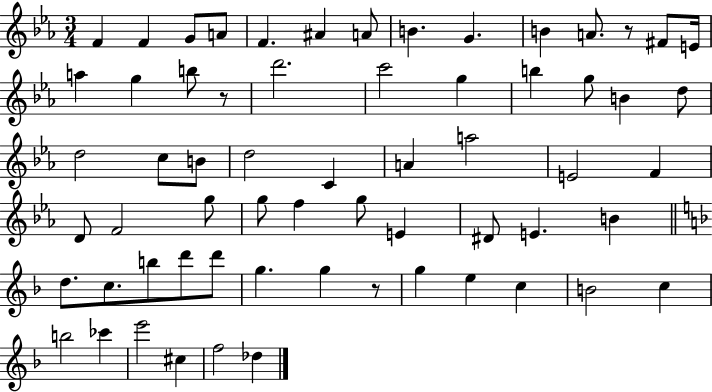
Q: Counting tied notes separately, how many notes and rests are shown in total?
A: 63